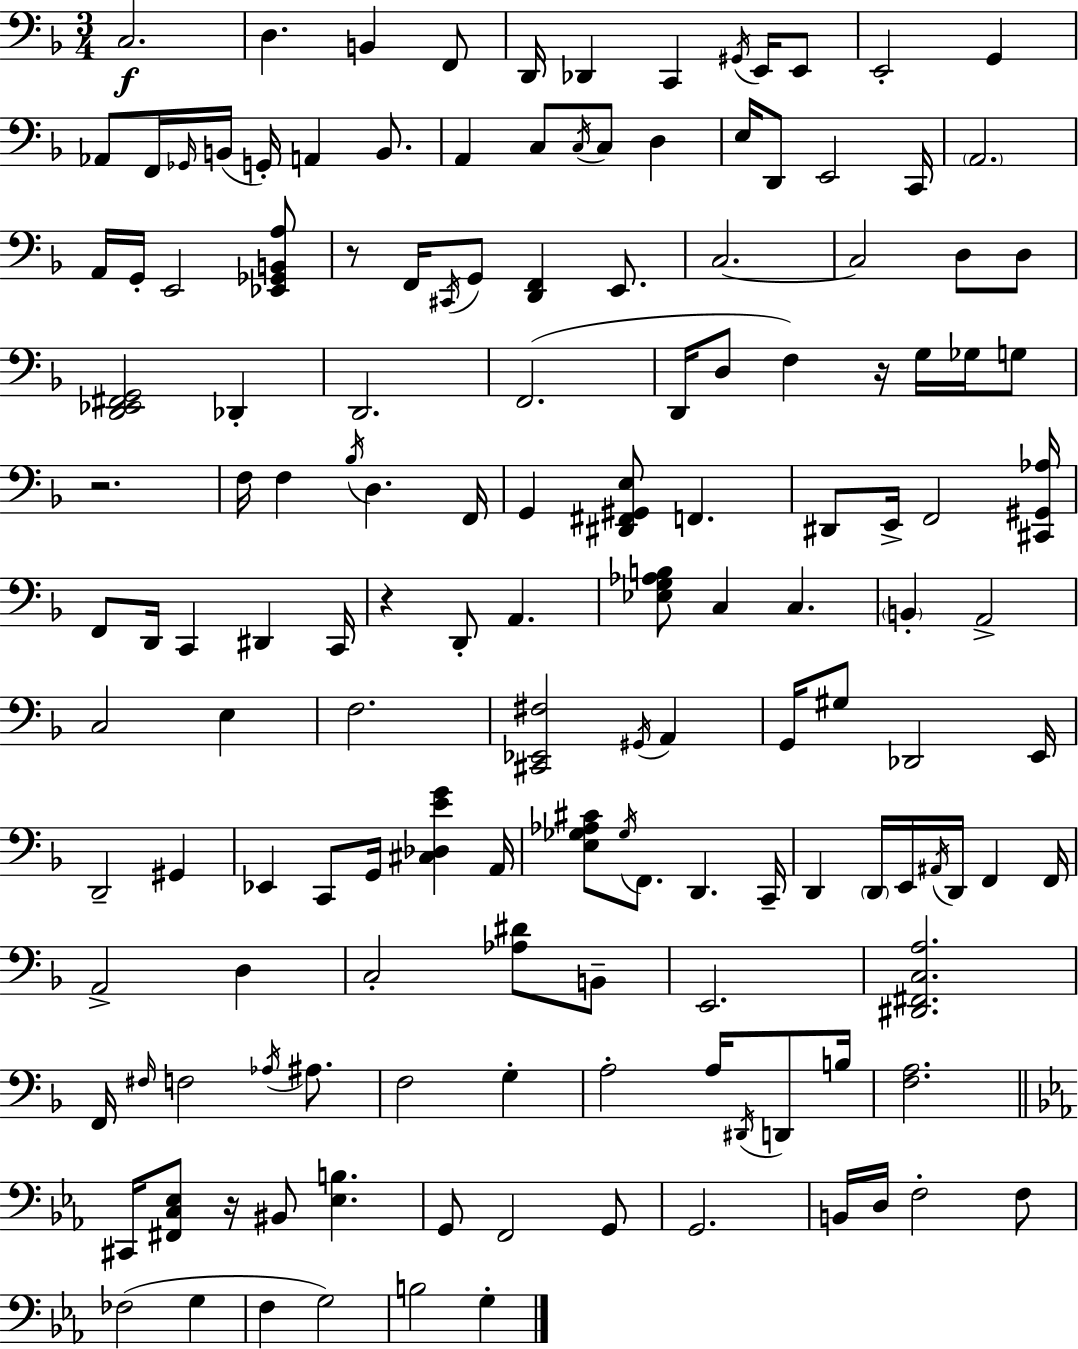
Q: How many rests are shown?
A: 5